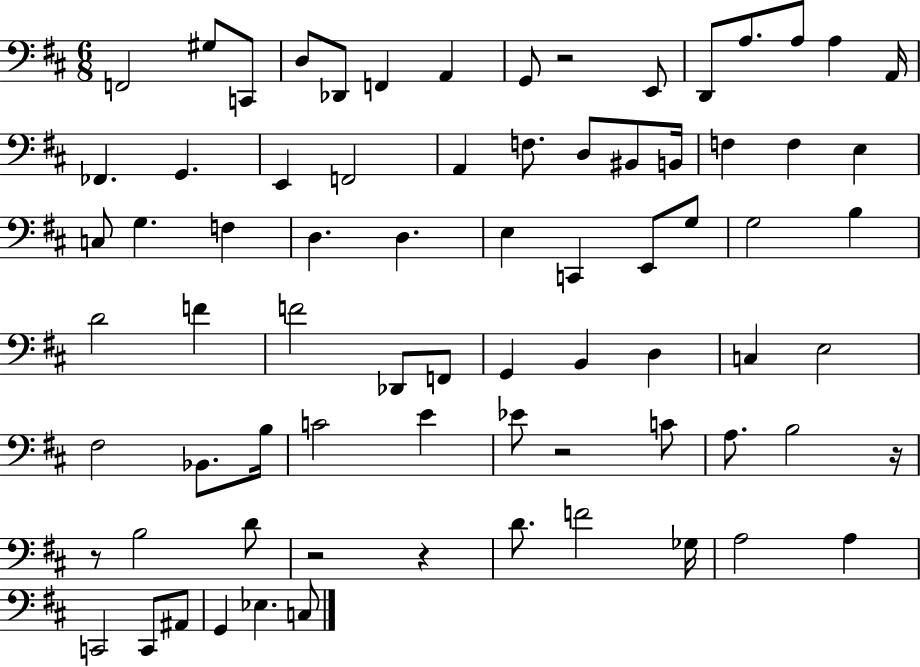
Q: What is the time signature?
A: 6/8